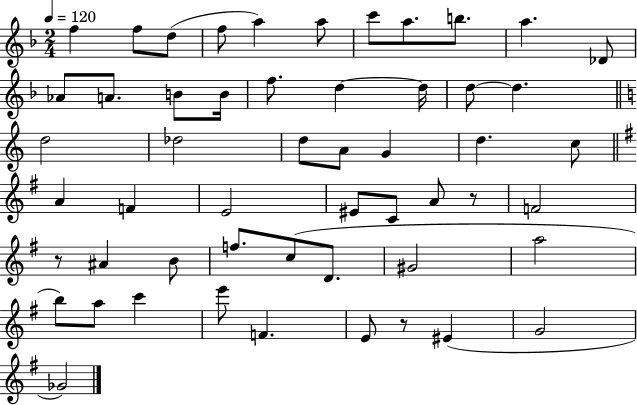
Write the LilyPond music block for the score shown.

{
  \clef treble
  \numericTimeSignature
  \time 2/4
  \key f \major
  \tempo 4 = 120
  f''4 f''8 d''8( | f''8 a''4) a''8 | c'''8 a''8. b''8. | a''4. des'8 | \break aes'8 a'8. b'8 b'16 | f''8. d''4~ d''16 | d''8~ d''4. | \bar "||" \break \key a \minor d''2 | des''2 | d''8 a'8 g'4 | d''4. c''8 | \break \bar "||" \break \key g \major a'4 f'4 | e'2 | eis'8 c'8 a'8 r8 | f'2 | \break r8 ais'4 b'8 | f''8. c''8( d'8. | gis'2 | a''2 | \break b''8) a''8 c'''4 | e'''8 f'4. | e'8 r8 eis'4( | g'2 | \break ges'2) | \bar "|."
}